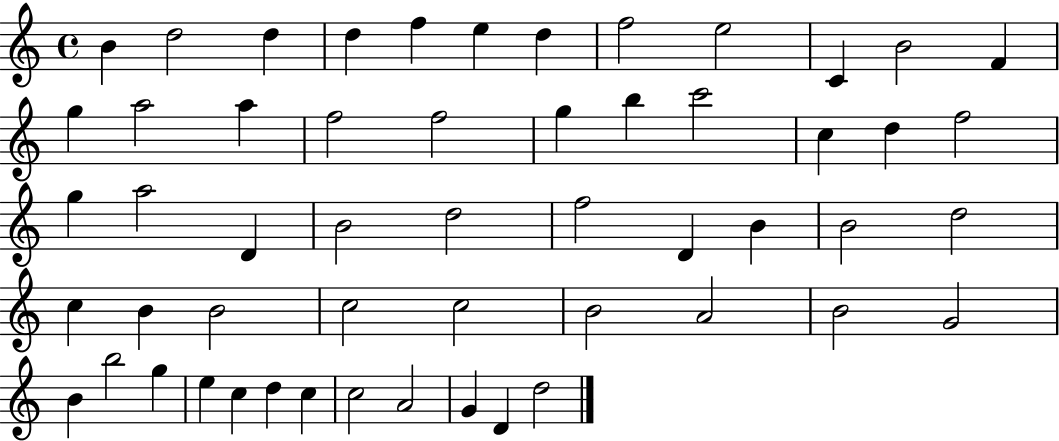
X:1
T:
M:C
L:1/8
K:C
B2 d4 d2 | d2 f2 e2 d2 | f4 e4 | C2 B4 F2 |
g2 a4 a2 | f4 f4 | g2 b2 c'4 | c2 d2 f4 |
g2 a4 D2 | B4 d4 | f4 D2 B2 | B4 d4 |
c2 B2 B4 | c4 c4 | B4 A4 | B4 G4 |
B2 b4 g2 | e2 c2 d2 c2 | c4 A4 | G2 D2 d4 |]